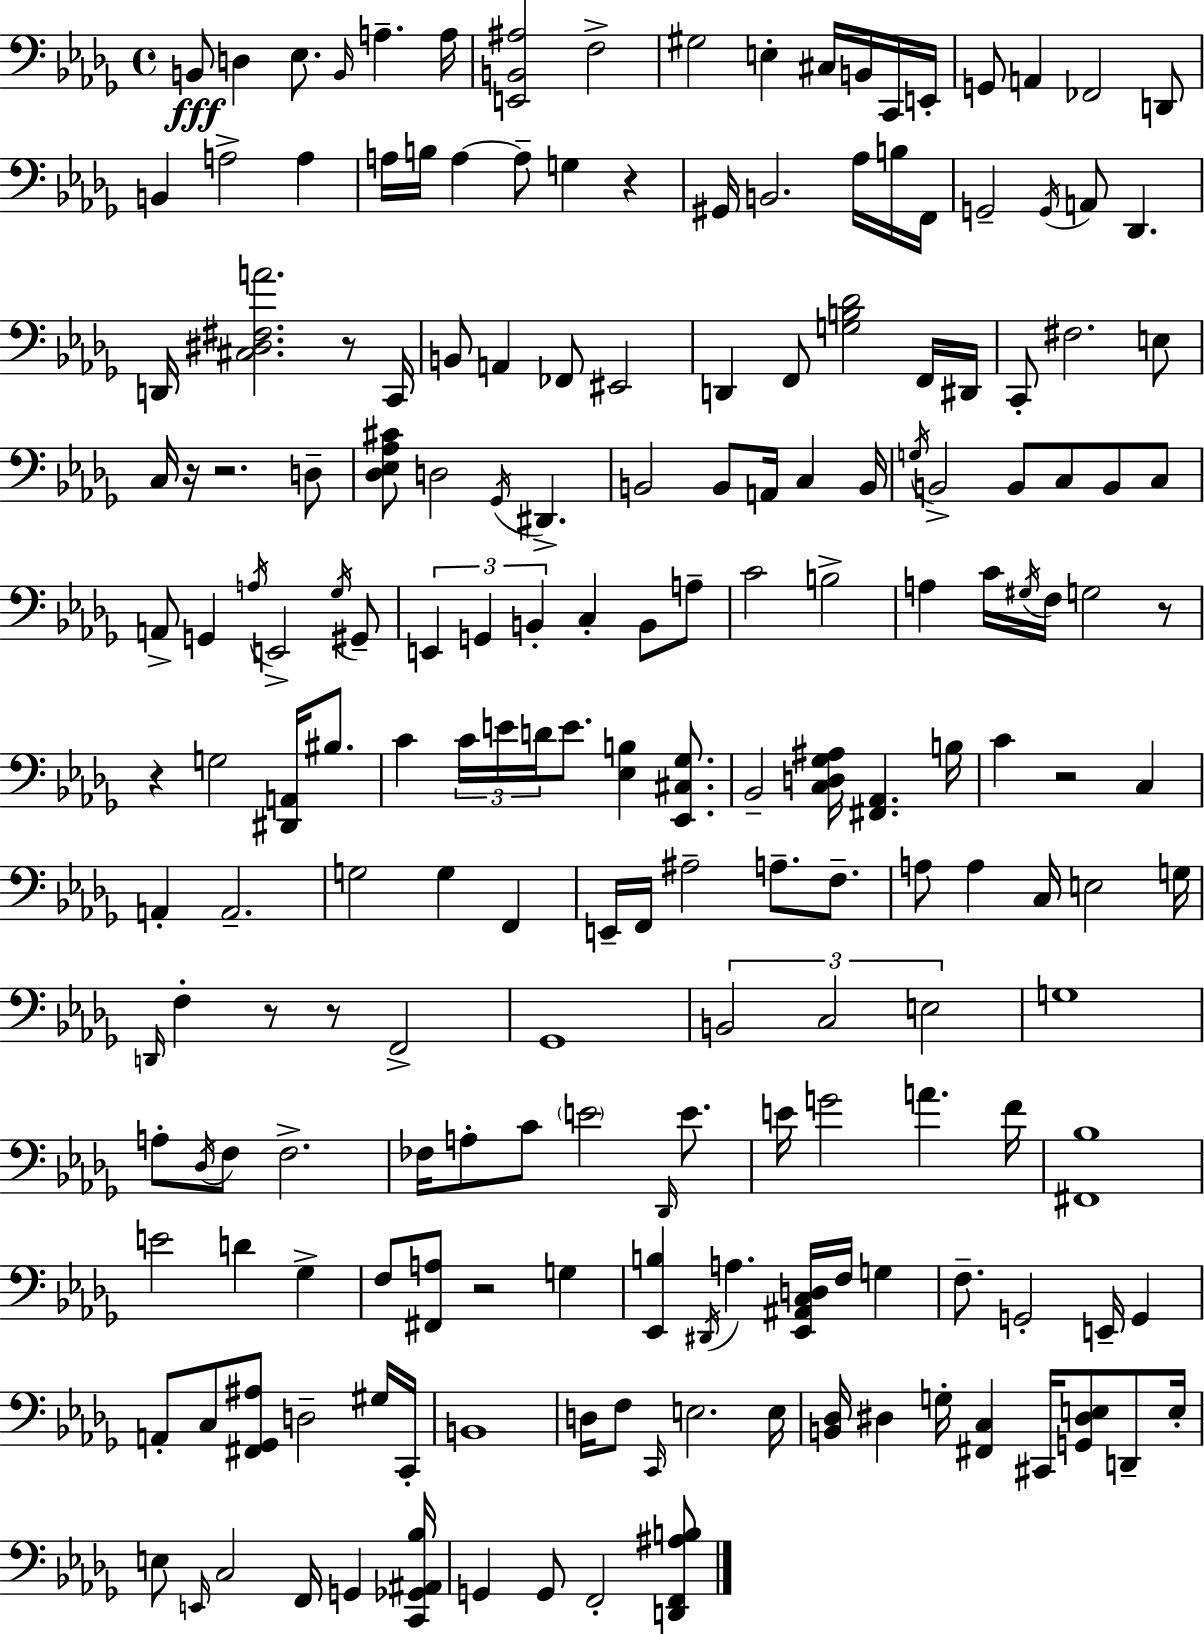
X:1
T:
M:C
L:1/8
K:Bbm clef=bass
!fff!=B,, =D,2 E,3/2 {=B,,/2} !tenuto!=A,3 =A,/2 | [=E,,=B,,^A,]4 !accent!F,4 | ^G,4 .=E,2 ^C,/2 =B,,/2 =C,,/2 .=E,,/2 | =G,, =A,,2 _F,,4 =D,, |
=B,,2 !accent!=A,4 =A,2 | =A,/2 =B,/2 =A,2- !tenuto!=A, =G,2 z2 | ^G,,/2 =B,,6 A,/2 =B,/2 F,,/2 | !tenuto!=G,,4 {/=G,,/2} =A,, D,,3 |
=D,,/2 [^C,^D,^F,=A]6 z =C,,/2 | =B,, =A,,2 _F,, ^E,,4 | =D,,2 F,, [=G,=B,_D]4 F,,/2 ^D,,/2 | .C,, ^F,6 =E, |
C,/2 z/2 z6 !tenuto!=D, | [D,E,A,^C] =D,4 {/G,,/2} !accent!^D,,3 | =B,,4 =B,, =A,,/2 C,2 =B,,/2 | {/=G,/2} !accent!=B,,4 =B,, C, =B,, C, |
!accent!=A,, =G,,2 {/=A,/2} !accent!=E,,4 {/_G,/2} !tenuto!^G,, | (3=E,,2 =G,,2 .=B,,2 .C,2 =B,, !tenuto!=A, | C4 !accent!=B,4 | =A,2 C/2 {/^G,/2} F,/2 =G,4 z |
z2 =G,4 [^D,,=A,,]/2 ^B,3/2 | C2 (3C/2 =E/2 =D/2 =E3/2 [_E,=B,]2 [_E,,^C,G,]3/2 | !tenuto!B,,4 [C,=D,G,^A,]/2 [^F,,_A,,]3 =B,/2 | C2 z4 C,2 |
.=A,,2 !tenuto!=A,,6 | =G,4 =G,2 F,,2 | !tenuto!=E,,/2 F,,/2 !tenuto!^A,4 !tenuto!=A,3/2 !tenuto!F,3/2 | =A, =A,2 C,/2 =E,4 =G,/2 |
{=D,,/2} .F,2 z z !accent!F,,4 | G,,8 | (3=B,,4 C,4 =E,4 | =G,8 |
.=A, {/D,/2} F, !accent!F,6 | _F,/2 .=A, C =E4 {D,,/2} =E3/2 | =E/2 =G4 =A3 F/2 | [^F,,B,]8 |
=E4 =D2 !accent!G,2 | F, [^F,,=A,] z4 =G,2 | [E,,=B,]2 {/^D,,/2} =A,3 [E,,^A,,C,=D,]/2 F,/2 =G,2 | !tenuto!F,3/2 .=G,,4 !tenuto!=E,,/2 =G,,2 |
.=A,, C, [^F,,G,,^A,] !tenuto!=D,4 ^G,/2 .C,,/2 | =B,,8 | =D,/2 F, {C,,/2} =E,6 =E,/2 | [=B,,D,]/2 ^D,2 .=G,/2 [^F,,C,]2 ^C,,/2 [=G,,^D,=E,] !tenuto!=D,, .=E,/2 |
=E, {=E,,/2} C,4 F,,/2 =G,,2 [C,,_G,,^A,,B,]/2 | =G,,2 =G,, .F,,4 [=D,,F,,^A,=B,] |]